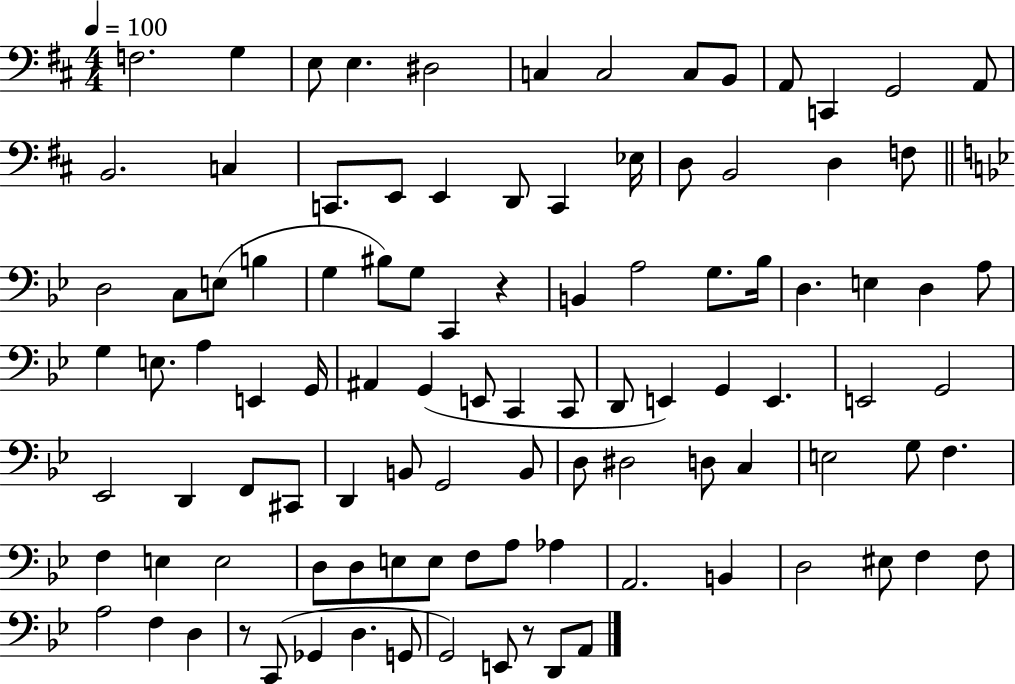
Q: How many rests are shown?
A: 3